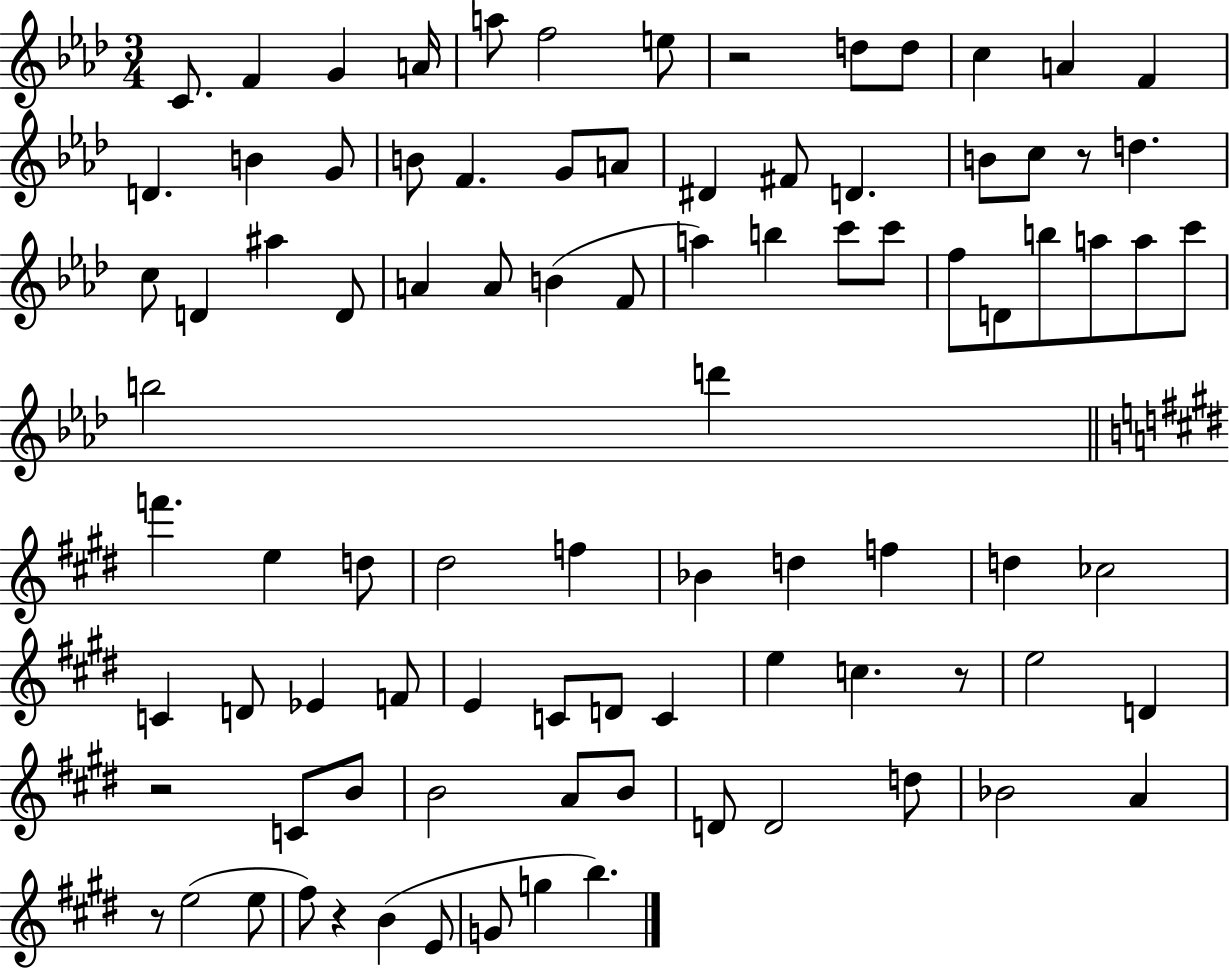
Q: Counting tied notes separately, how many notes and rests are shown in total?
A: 91